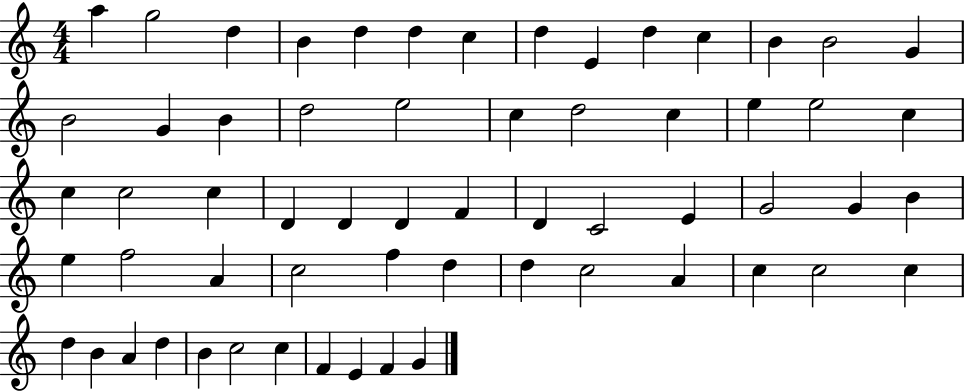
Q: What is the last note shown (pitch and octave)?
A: G4